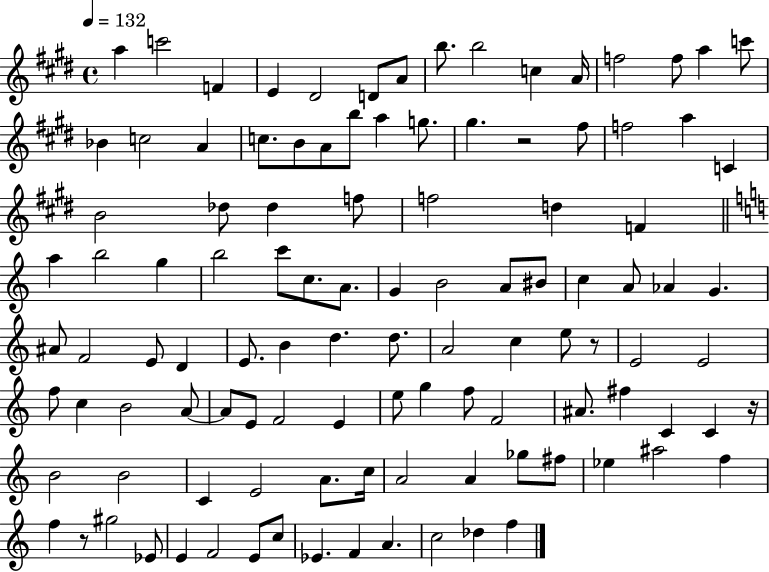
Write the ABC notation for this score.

X:1
T:
M:C
L:1/8
Q:1/4=132
K:E
a2 =c'4 =F2 | E2 D4 =D A | b3/2 b4 =c2 A/2 | =f4 =f a2 =c' |
_B2 =c4 A2 | =c3/2 B A b a2 =g3/2 | g3 z4 f | =f4 a2 =C2 |
B4 _d _d2 =f | =f4 =d2 =F2 ||
K:C
a2 b4 g2 | b4 c' c3/2 A3/2 | G2 B4 A ^B | c2 A _A2 G3 |
^A F4 E D2 | E3/2 B2 d3 d3/2 | A4 c2 e z | E4 E4 |
f c2 B4 A- | A E F4 E2 | e g2 f F4 | ^A3/2 ^f2 C2 C2 z/2 |
B4 B4 | C2 E4 A3/2 c/2 | A4 A2 _g ^f | _e2 ^a4 f2 |
f2 z ^g4 _E | E2 F4 E c | _E3 F2 A3 | c4 _d2 f2 |]